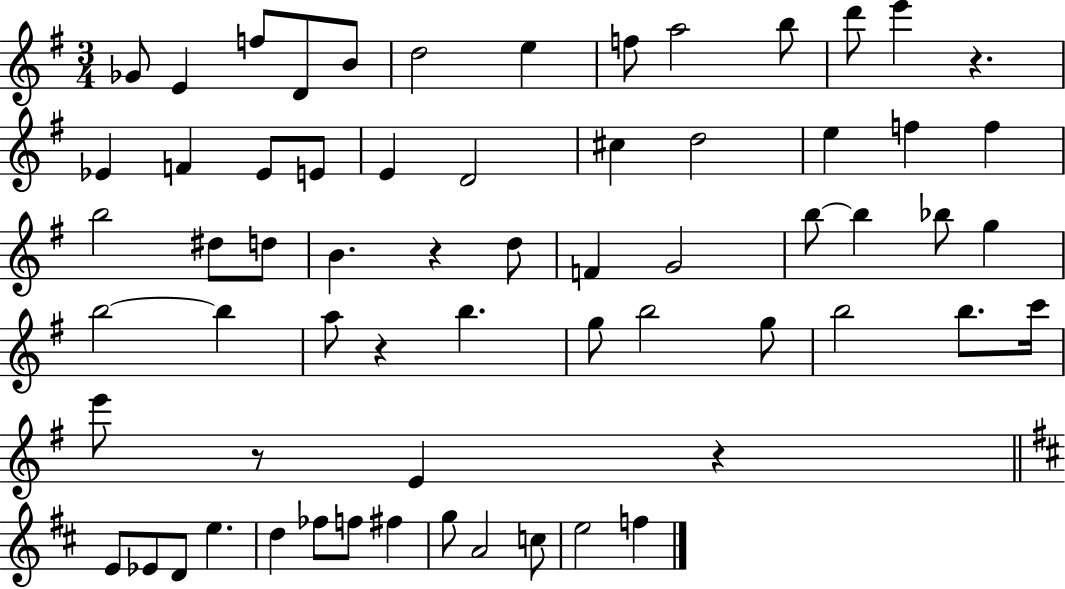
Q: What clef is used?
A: treble